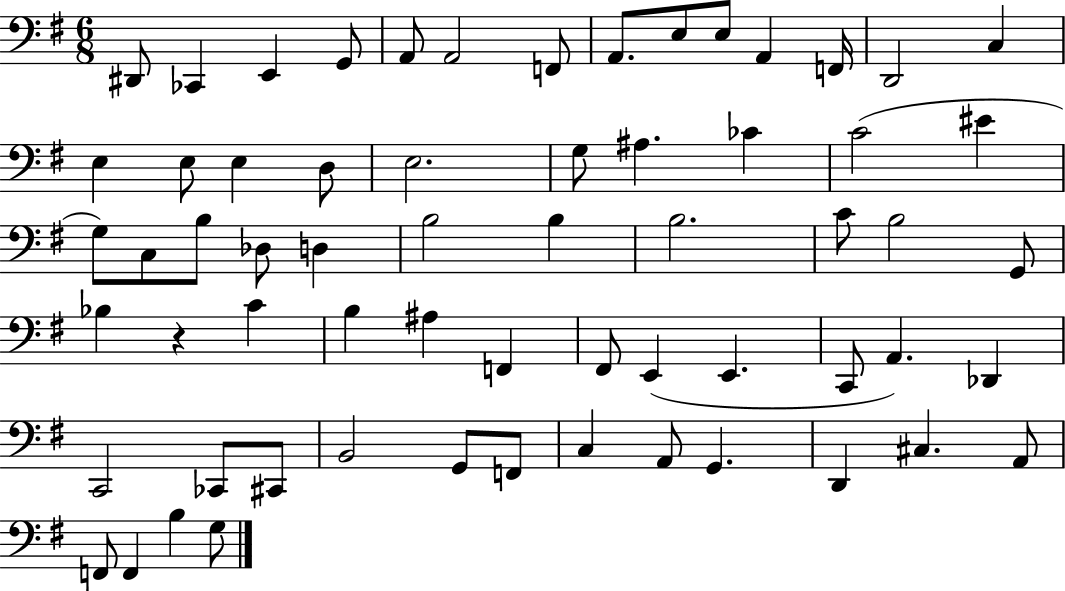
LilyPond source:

{
  \clef bass
  \numericTimeSignature
  \time 6/8
  \key g \major
  dis,8 ces,4 e,4 g,8 | a,8 a,2 f,8 | a,8. e8 e8 a,4 f,16 | d,2 c4 | \break e4 e8 e4 d8 | e2. | g8 ais4. ces'4 | c'2( eis'4 | \break g8) c8 b8 des8 d4 | b2 b4 | b2. | c'8 b2 g,8 | \break bes4 r4 c'4 | b4 ais4 f,4 | fis,8 e,4( e,4. | c,8 a,4.) des,4 | \break c,2 ces,8 cis,8 | b,2 g,8 f,8 | c4 a,8 g,4. | d,4 cis4. a,8 | \break f,8 f,4 b4 g8 | \bar "|."
}